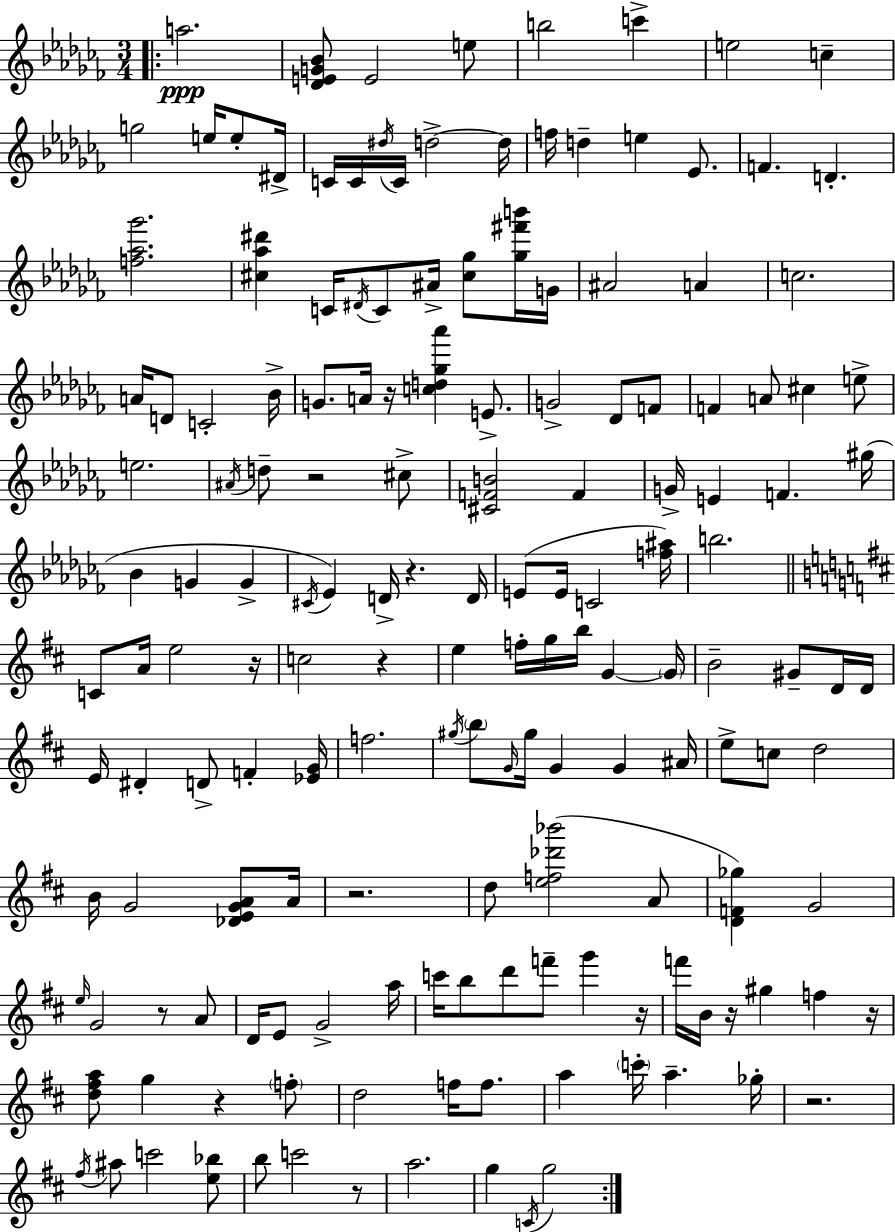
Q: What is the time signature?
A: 3/4